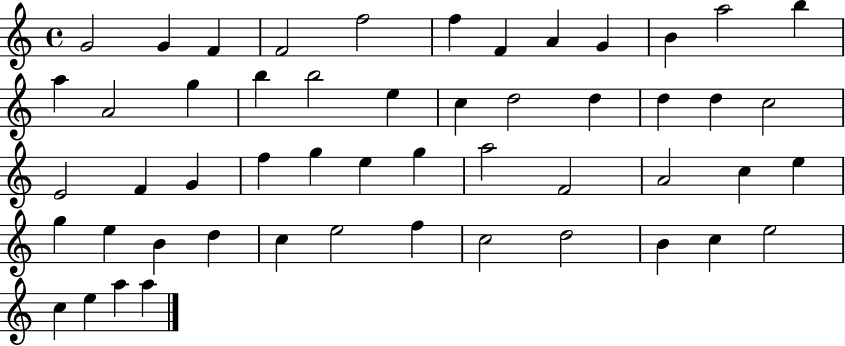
G4/h G4/q F4/q F4/h F5/h F5/q F4/q A4/q G4/q B4/q A5/h B5/q A5/q A4/h G5/q B5/q B5/h E5/q C5/q D5/h D5/q D5/q D5/q C5/h E4/h F4/q G4/q F5/q G5/q E5/q G5/q A5/h F4/h A4/h C5/q E5/q G5/q E5/q B4/q D5/q C5/q E5/h F5/q C5/h D5/h B4/q C5/q E5/h C5/q E5/q A5/q A5/q